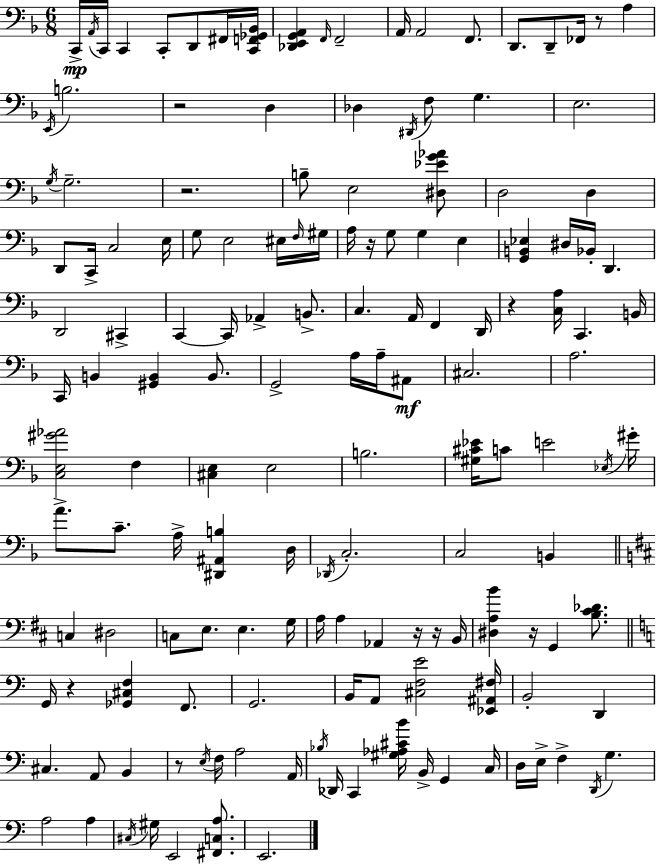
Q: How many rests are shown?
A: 10